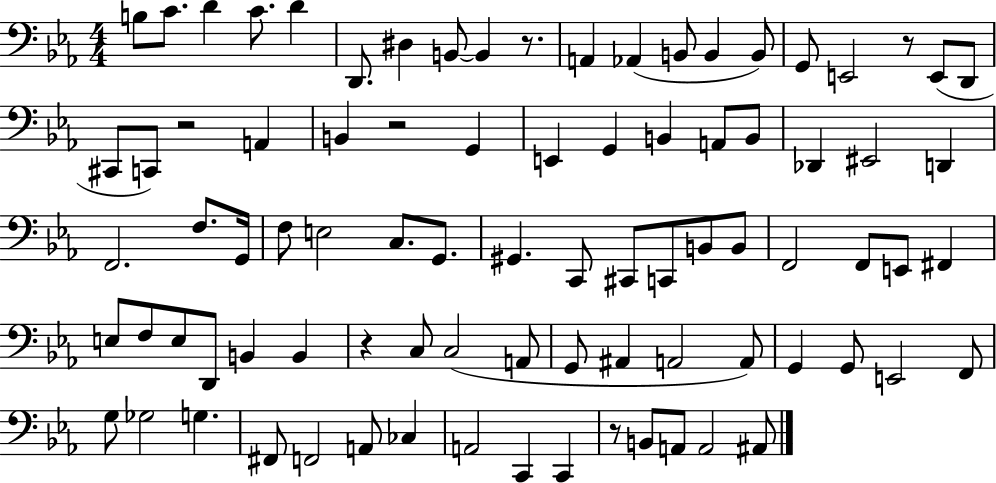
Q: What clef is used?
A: bass